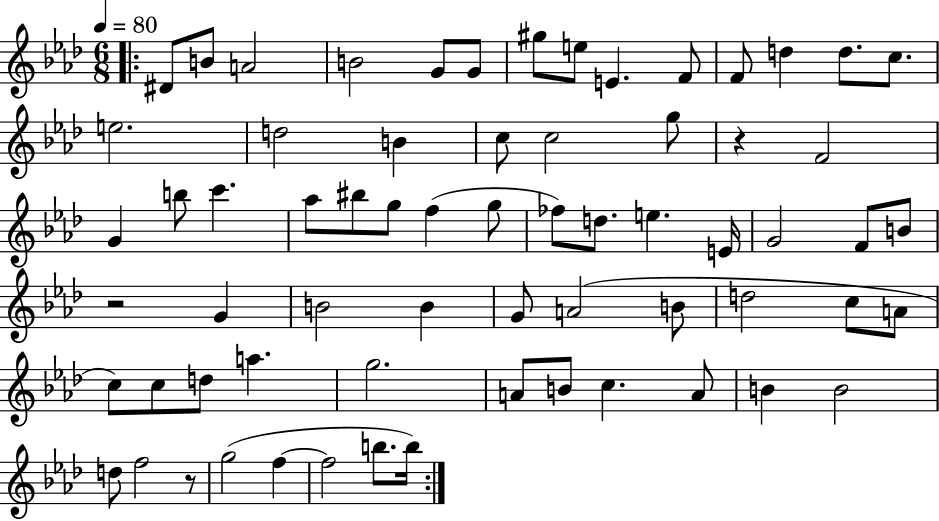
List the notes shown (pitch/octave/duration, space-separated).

D#4/e B4/e A4/h B4/h G4/e G4/e G#5/e E5/e E4/q. F4/e F4/e D5/q D5/e. C5/e. E5/h. D5/h B4/q C5/e C5/h G5/e R/q F4/h G4/q B5/e C6/q. Ab5/e B#5/e G5/e F5/q G5/e Fb5/e D5/e. E5/q. E4/s G4/h F4/e B4/e R/h G4/q B4/h B4/q G4/e A4/h B4/e D5/h C5/e A4/e C5/e C5/e D5/e A5/q. G5/h. A4/e B4/e C5/q. A4/e B4/q B4/h D5/e F5/h R/e G5/h F5/q F5/h B5/e. B5/s